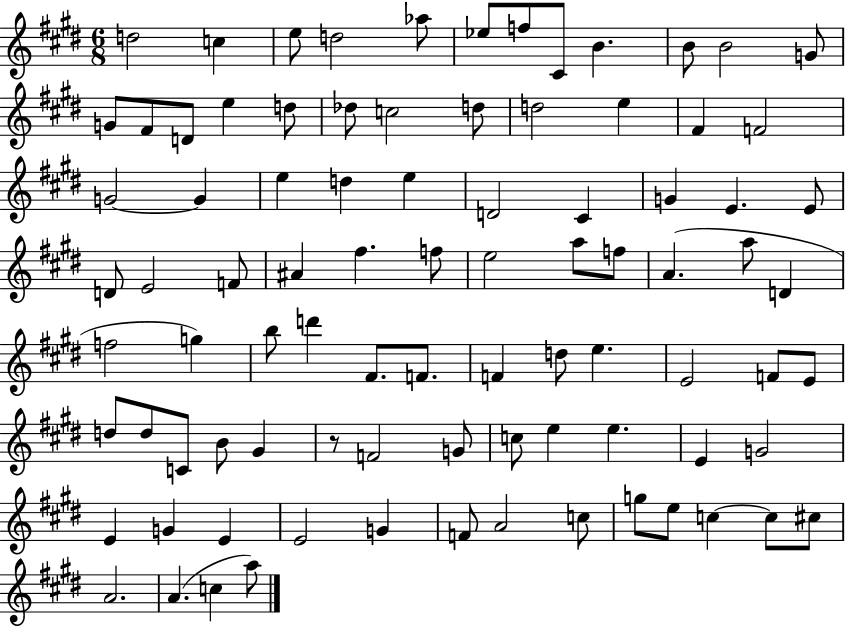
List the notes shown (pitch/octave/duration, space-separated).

D5/h C5/q E5/e D5/h Ab5/e Eb5/e F5/e C#4/e B4/q. B4/e B4/h G4/e G4/e F#4/e D4/e E5/q D5/e Db5/e C5/h D5/e D5/h E5/q F#4/q F4/h G4/h G4/q E5/q D5/q E5/q D4/h C#4/q G4/q E4/q. E4/e D4/e E4/h F4/e A#4/q F#5/q. F5/e E5/h A5/e F5/e A4/q. A5/e D4/q F5/h G5/q B5/e D6/q F#4/e. F4/e. F4/q D5/e E5/q. E4/h F4/e E4/e D5/e D5/e C4/e B4/e G#4/q R/e F4/h G4/e C5/e E5/q E5/q. E4/q G4/h E4/q G4/q E4/q E4/h G4/q F4/e A4/h C5/e G5/e E5/e C5/q C5/e C#5/e A4/h. A4/q. C5/q A5/e